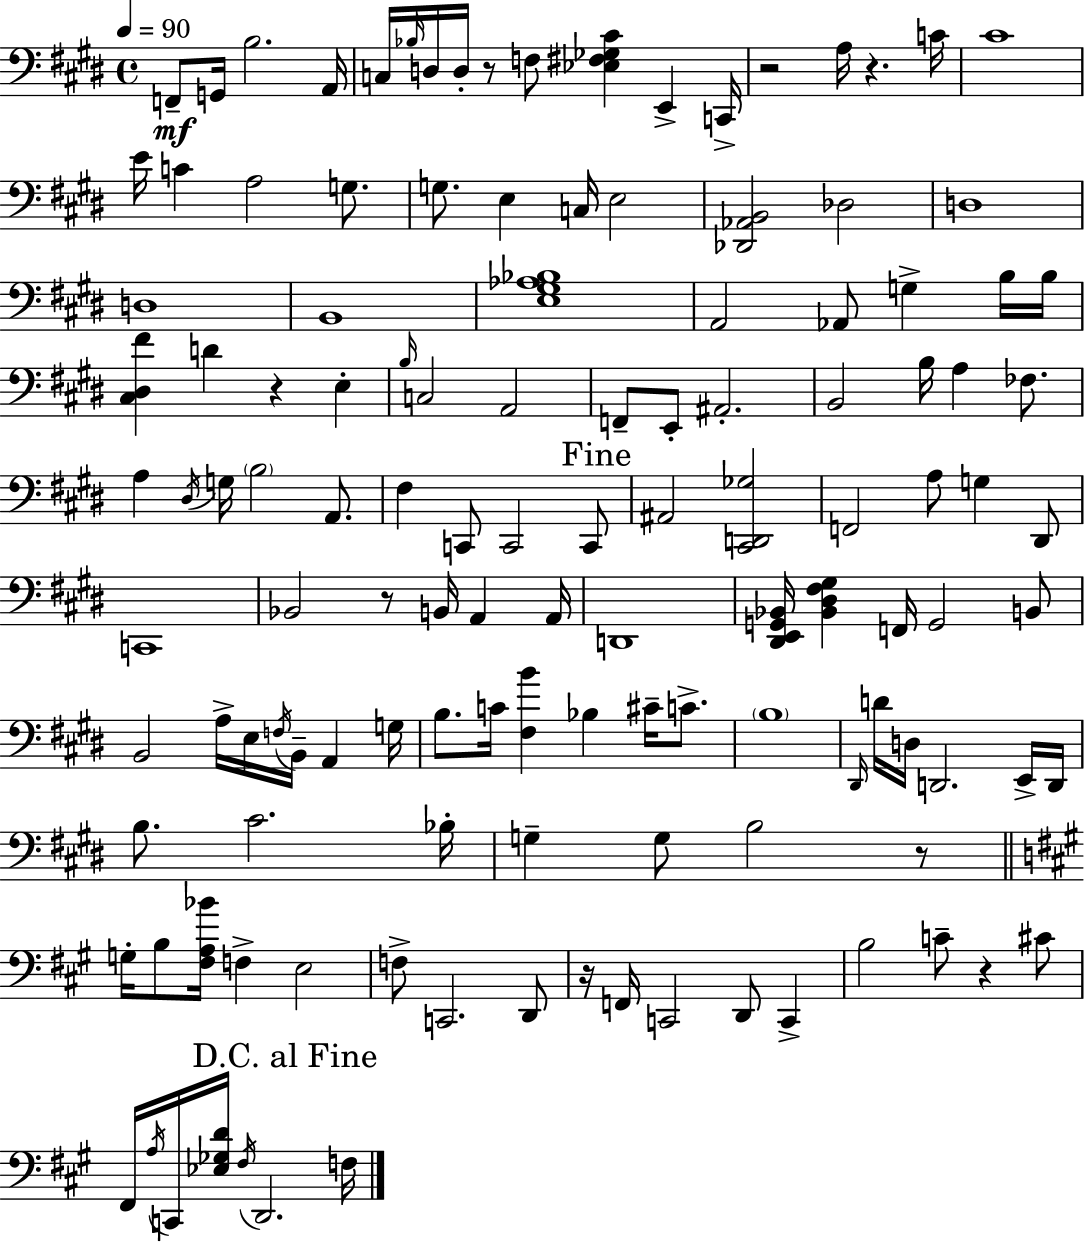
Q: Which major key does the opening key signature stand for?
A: E major